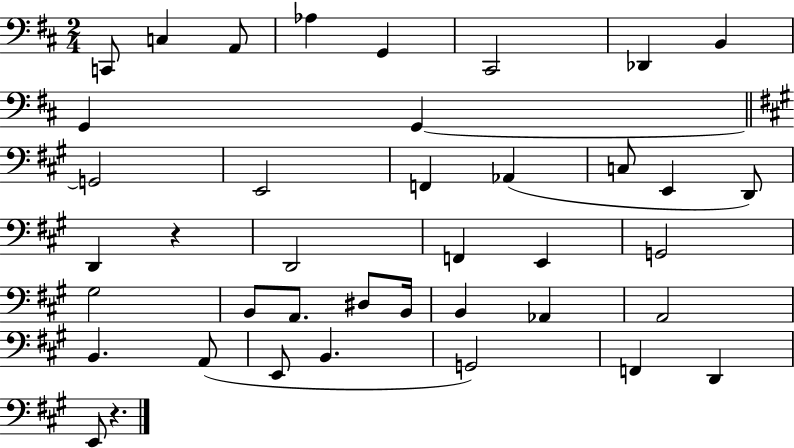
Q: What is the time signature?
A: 2/4